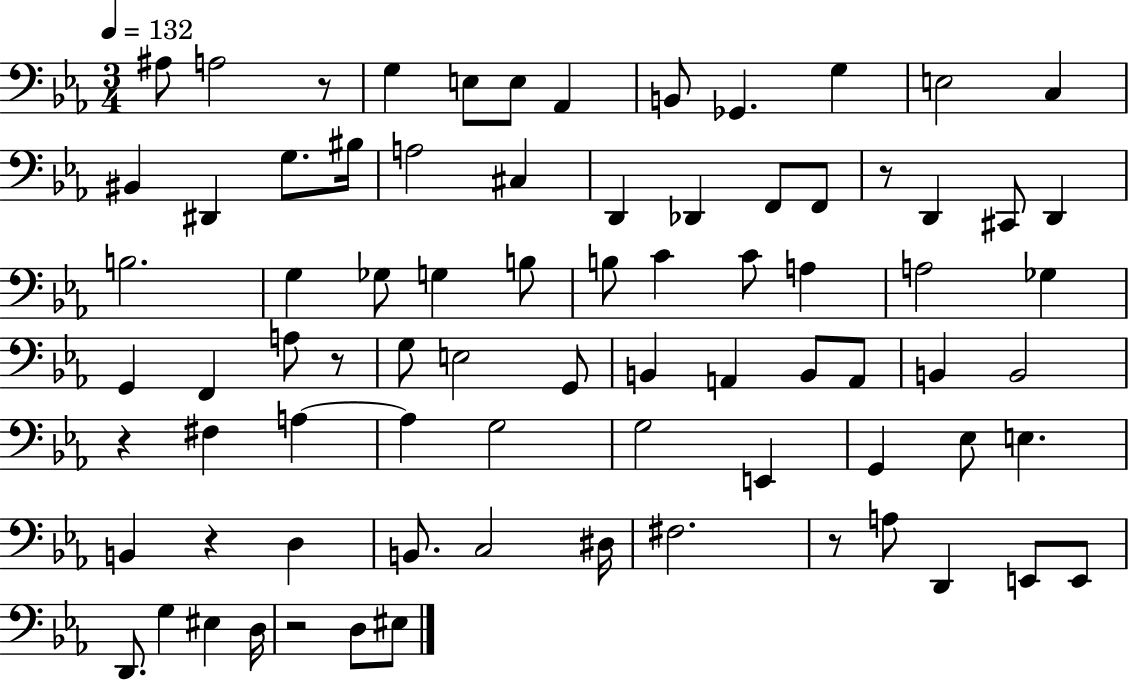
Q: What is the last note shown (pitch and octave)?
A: E#3